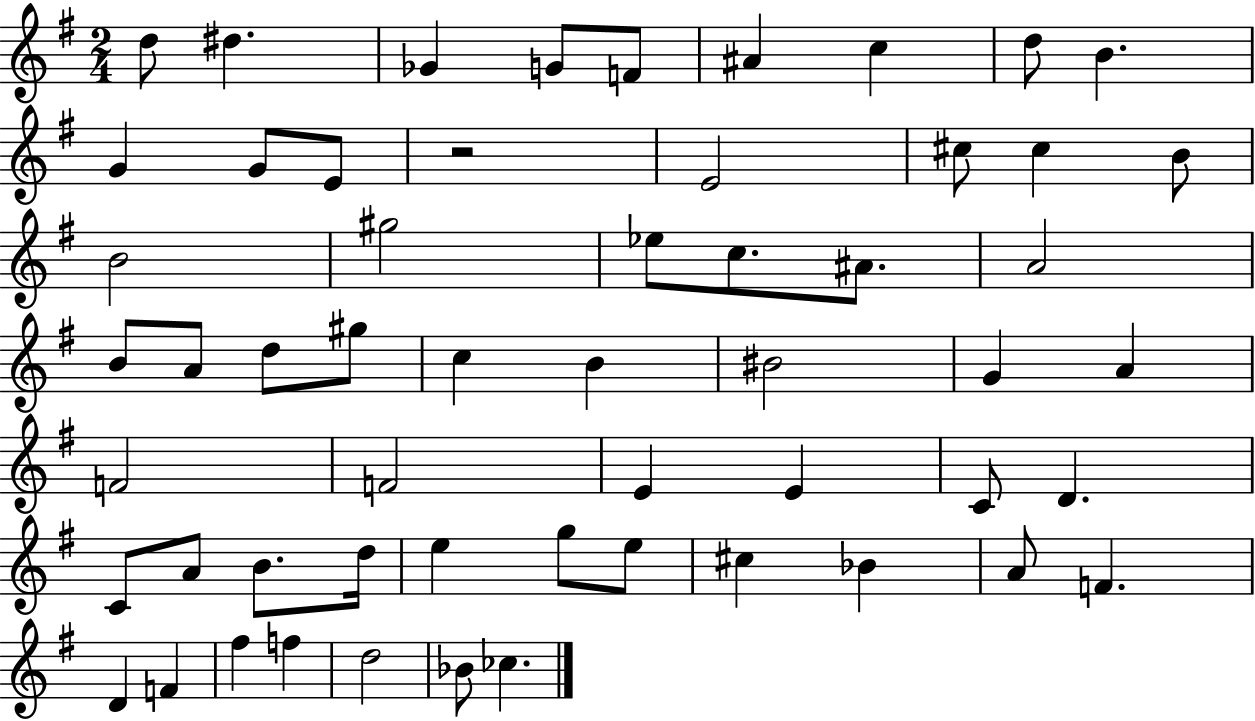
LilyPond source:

{
  \clef treble
  \numericTimeSignature
  \time 2/4
  \key g \major
  d''8 dis''4. | ges'4 g'8 f'8 | ais'4 c''4 | d''8 b'4. | \break g'4 g'8 e'8 | r2 | e'2 | cis''8 cis''4 b'8 | \break b'2 | gis''2 | ees''8 c''8. ais'8. | a'2 | \break b'8 a'8 d''8 gis''8 | c''4 b'4 | bis'2 | g'4 a'4 | \break f'2 | f'2 | e'4 e'4 | c'8 d'4. | \break c'8 a'8 b'8. d''16 | e''4 g''8 e''8 | cis''4 bes'4 | a'8 f'4. | \break d'4 f'4 | fis''4 f''4 | d''2 | bes'8 ces''4. | \break \bar "|."
}